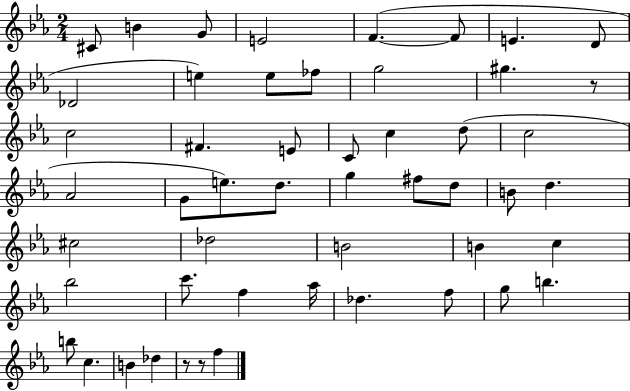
{
  \clef treble
  \numericTimeSignature
  \time 2/4
  \key ees \major
  cis'8 b'4 g'8 | e'2 | f'4.~( f'8 | e'4. d'8 | \break des'2 | e''4) e''8 fes''8 | g''2 | gis''4. r8 | \break c''2 | fis'4. e'8 | c'8 c''4 d''8( | c''2 | \break aes'2 | g'8 e''8.) d''8. | g''4 fis''8 d''8 | b'8 d''4. | \break cis''2 | des''2 | b'2 | b'4 c''4 | \break bes''2 | c'''8. f''4 aes''16 | des''4. f''8 | g''8 b''4. | \break b''8 c''4. | b'4 des''4 | r8 r8 f''4 | \bar "|."
}